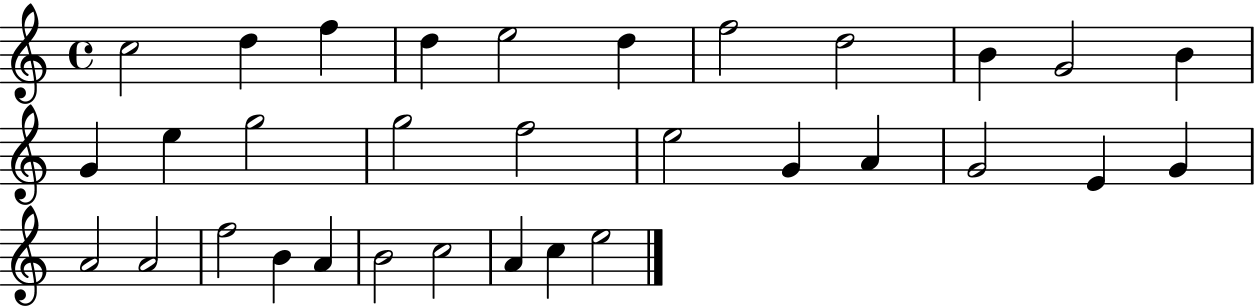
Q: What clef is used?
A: treble